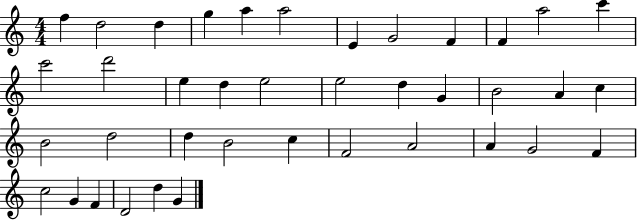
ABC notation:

X:1
T:
M:4/4
L:1/8
K:C
f2 d4 d2 | g2 a2 a4 | E2 G4 F2 | F2 a4 c'2 |
c'4 d'4 | e2 d2 e4 | e4 d2 G2 | B4 A2 c2 |
B4 d4 | d2 B4 c2 | F4 A4 | A2 G4 F2 |
c4 G2 F2 | D4 d2 G2 |]